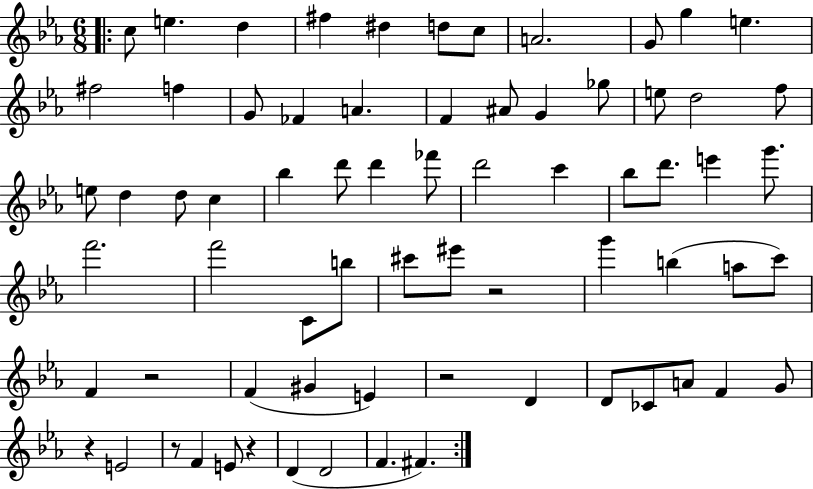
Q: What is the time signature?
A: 6/8